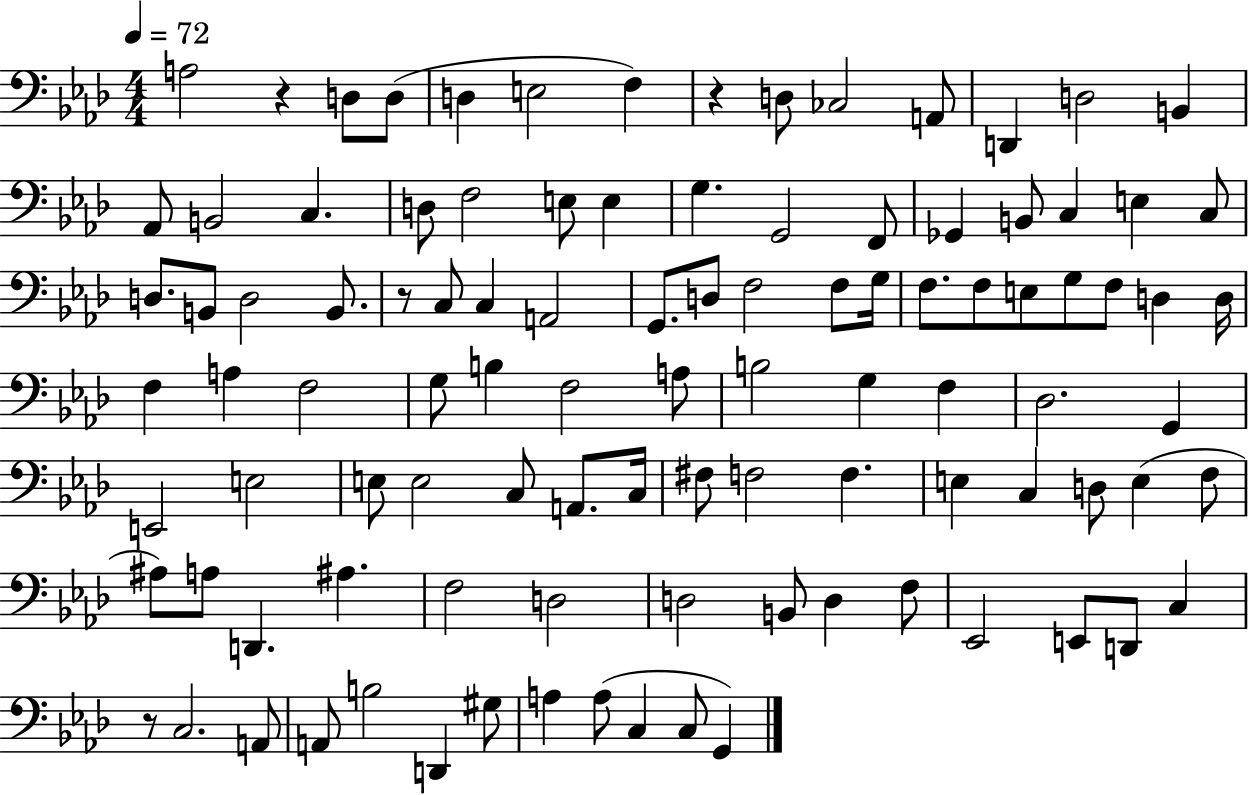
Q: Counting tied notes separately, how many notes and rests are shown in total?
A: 102